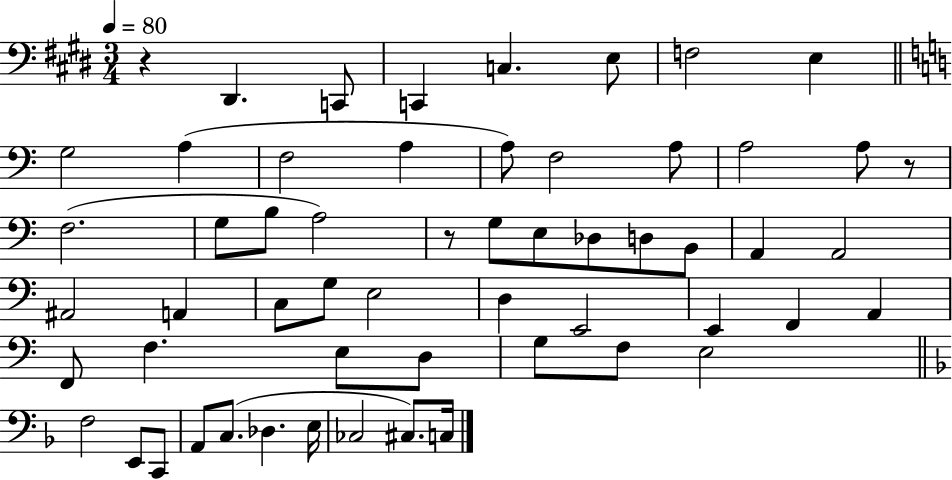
{
  \clef bass
  \numericTimeSignature
  \time 3/4
  \key e \major
  \tempo 4 = 80
  r4 dis,4. c,8 | c,4 c4. e8 | f2 e4 | \bar "||" \break \key c \major g2 a4( | f2 a4 | a8) f2 a8 | a2 a8 r8 | \break f2.( | g8 b8 a2) | r8 g8 e8 des8 d8 b,8 | a,4 a,2 | \break ais,2 a,4 | c8 g8 e2 | d4 e,2 | e,4 f,4 a,4 | \break f,8 f4. e8 d8 | g8 f8 e2 | \bar "||" \break \key f \major f2 e,8 c,8 | a,8 c8.( des4. e16 | ces2 cis8.) c16 | \bar "|."
}